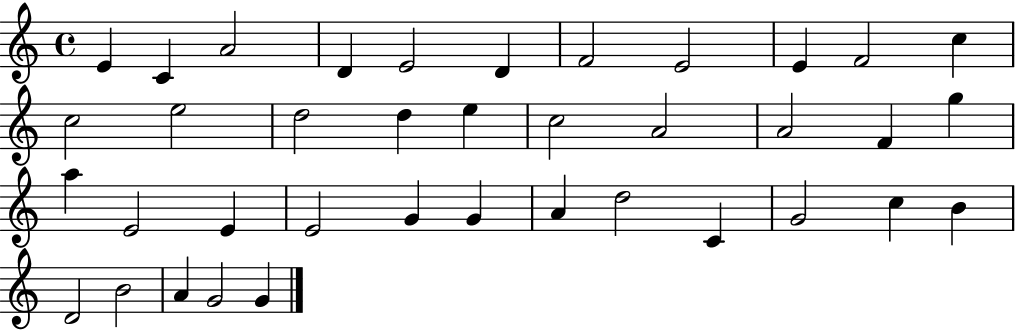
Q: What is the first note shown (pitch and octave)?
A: E4